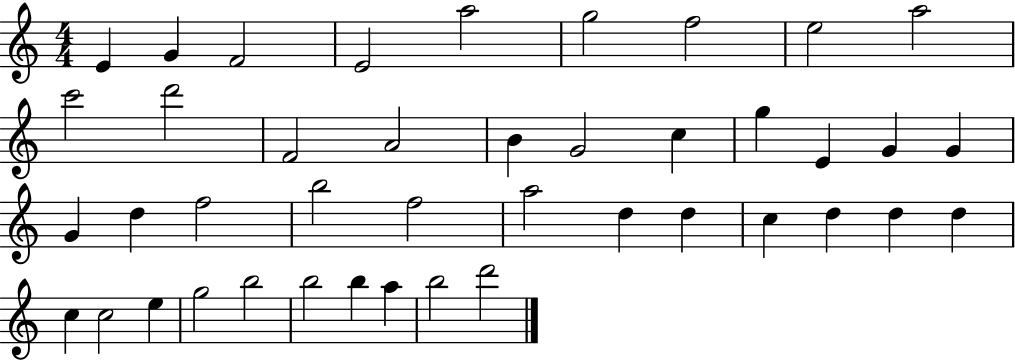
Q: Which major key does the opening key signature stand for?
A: C major